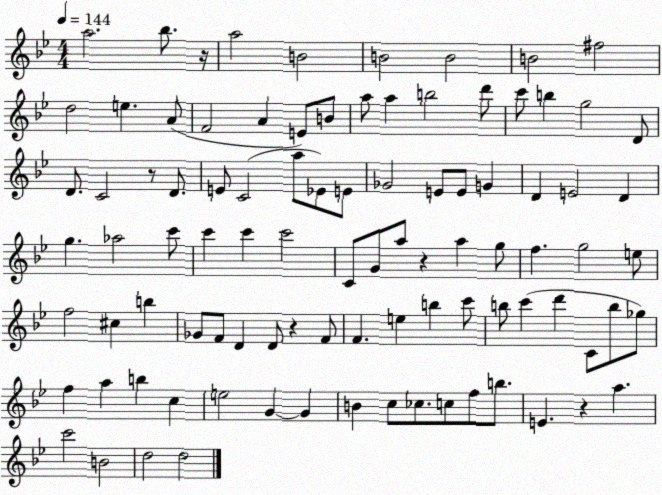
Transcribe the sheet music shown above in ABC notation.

X:1
T:
M:4/4
L:1/8
Q:1/4=144
K:Bb
a6 b3/2 z/2 | a4 =B4 | =B4 =B4 | =B4 ^f4 |
d4 =e3 (A | F4 A2 =E) =B | a a2 =b4 d' | c' =b2 g4 D |
D3/2 C4 z D3/2 | =E (C4 a _E) =E | _G4 =E =E =G2 | D2 =E4 D2 |
g3 _a4 c' | c'2 c'2 c'4 | C G a z2 a2 g | f3 g4 =e |
f4 ^c2 =b2 | _G F D2 D z2 F | F3 =e2 =b2 c' | =b (c'2 d'2 C =b _g) |
f2 a2 =b2 c2 | =e4 G2- G2 | =B2 c _c3/2 =c f =b3/2 | =E3 z2 a3 |
c'4 =B4 | d4 d4 |]